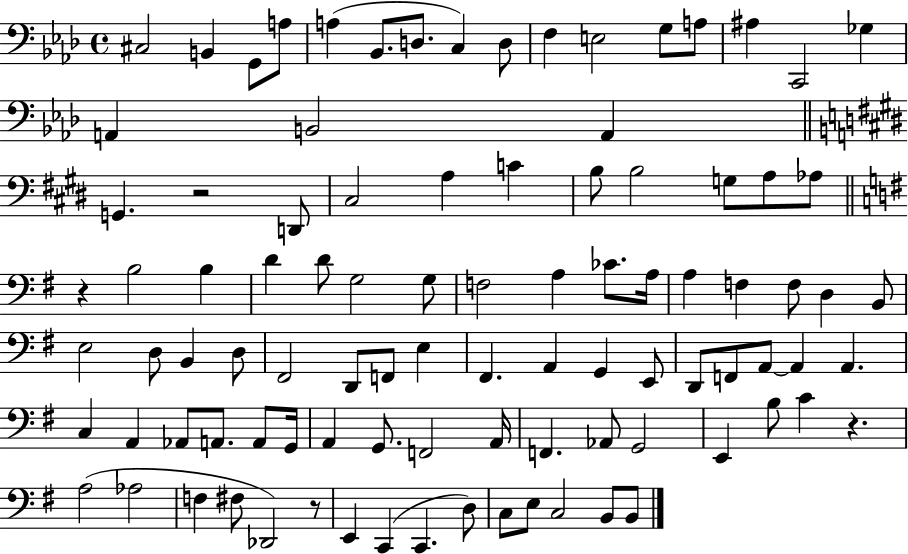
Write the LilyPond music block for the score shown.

{
  \clef bass
  \time 4/4
  \defaultTimeSignature
  \key aes \major
  cis2 b,4 g,8 a8 | a4( bes,8. d8. c4) d8 | f4 e2 g8 a8 | ais4 c,2 ges4 | \break a,4 b,2 a,4 | \bar "||" \break \key e \major g,4. r2 d,8 | cis2 a4 c'4 | b8 b2 g8 a8 aes8 | \bar "||" \break \key g \major r4 b2 b4 | d'4 d'8 g2 g8 | f2 a4 ces'8. a16 | a4 f4 f8 d4 b,8 | \break e2 d8 b,4 d8 | fis,2 d,8 f,8 e4 | fis,4. a,4 g,4 e,8 | d,8 f,8 a,8~ a,4 a,4. | \break c4 a,4 aes,8 a,8. a,8 g,16 | a,4 g,8. f,2 a,16 | f,4. aes,8 g,2 | e,4 b8 c'4 r4. | \break a2( aes2 | f4 fis8 des,2) r8 | e,4 c,4( c,4. d8) | c8 e8 c2 b,8 b,8 | \break \bar "|."
}